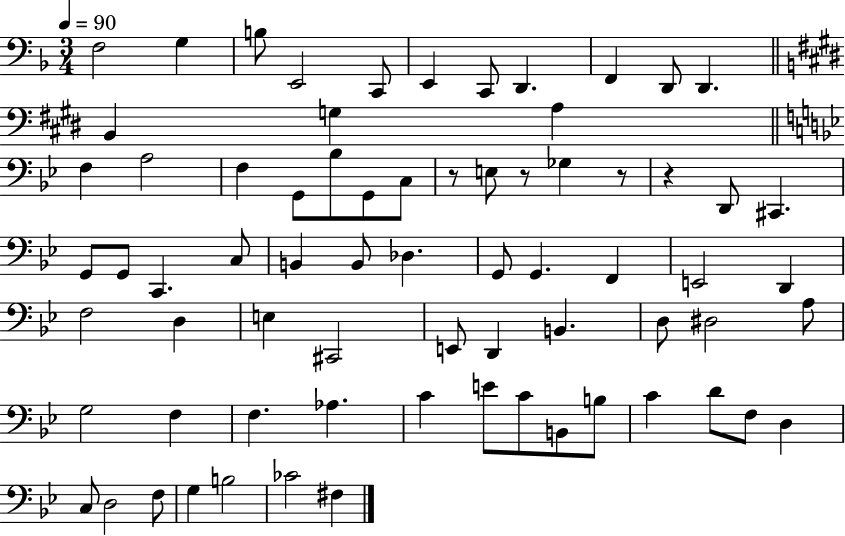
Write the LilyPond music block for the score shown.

{
  \clef bass
  \numericTimeSignature
  \time 3/4
  \key f \major
  \tempo 4 = 90
  f2 g4 | b8 e,2 c,8 | e,4 c,8 d,4. | f,4 d,8 d,4. | \break \bar "||" \break \key e \major b,4 g4 a4 | \bar "||" \break \key bes \major f4 a2 | f4 g,8 bes8 g,8 c8 | r8 e8 r8 ges4 r8 | r4 d,8 cis,4. | \break g,8 g,8 c,4. c8 | b,4 b,8 des4. | g,8 g,4. f,4 | e,2 d,4 | \break f2 d4 | e4 cis,2 | e,8 d,4 b,4. | d8 dis2 a8 | \break g2 f4 | f4. aes4. | c'4 e'8 c'8 b,8 b8 | c'4 d'8 f8 d4 | \break c8 d2 f8 | g4 b2 | ces'2 fis4 | \bar "|."
}